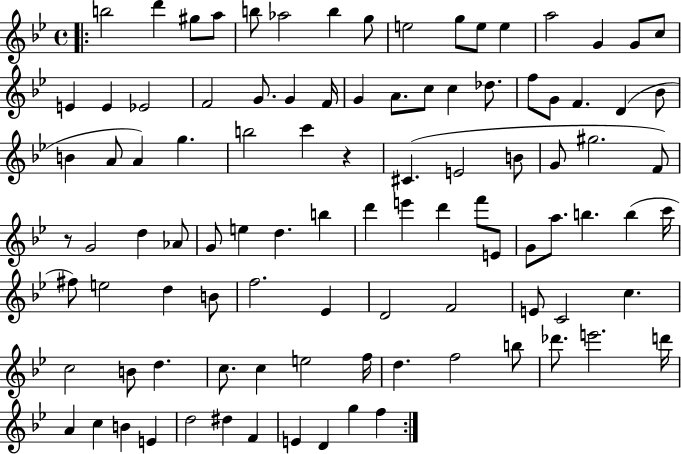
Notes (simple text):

B5/h D6/q G#5/e A5/e B5/e Ab5/h B5/q G5/e E5/h G5/e E5/e E5/q A5/h G4/q G4/e C5/e E4/q E4/q Eb4/h F4/h G4/e. G4/q F4/s G4/q A4/e. C5/e C5/q Db5/e. F5/e G4/e F4/q. D4/q Bb4/e B4/q A4/e A4/q G5/q. B5/h C6/q R/q C#4/q. E4/h B4/e G4/e G#5/h. F4/e R/e G4/h D5/q Ab4/e G4/e E5/q D5/q. B5/q D6/q E6/q D6/q F6/e E4/e G4/e A5/e. B5/q. B5/q C6/s F#5/e E5/h D5/q B4/e F5/h. Eb4/q D4/h F4/h E4/e C4/h C5/q. C5/h B4/e D5/q. C5/e. C5/q E5/h F5/s D5/q. F5/h B5/e Db6/e. E6/h. D6/s A4/q C5/q B4/q E4/q D5/h D#5/q F4/q E4/q D4/q G5/q F5/q